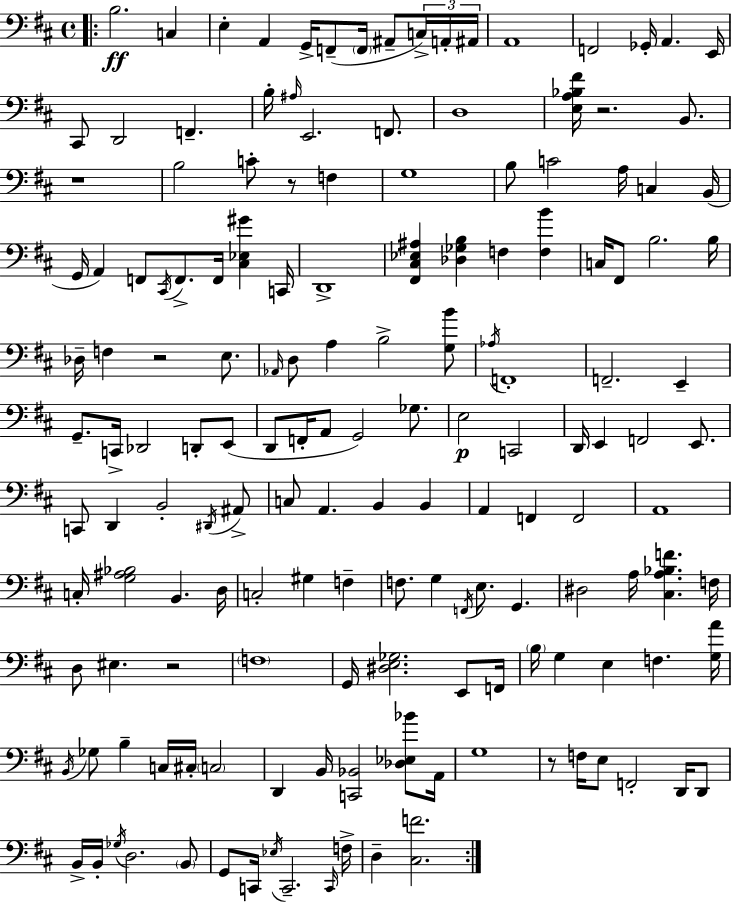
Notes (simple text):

B3/h. C3/q E3/q A2/q G2/s F2/e F2/s A#2/e 3(C3/s A2/s A#2/s) A2/w F2/h Gb2/s A2/q. E2/s C#2/e D2/h F2/q. B3/s {A#3/s} E2/h. F2/e. D3/w [E3,A3,Bb3,F#4]/s R/h. B2/e. R/w B3/h C4/e R/e F3/q G3/w B3/e C4/h A3/s C3/q B2/s G2/s A2/q F2/e {C#2/s} F2/e. F2/s [C#3,Eb3,G#4]/q C2/s D2/w [F#2,C#3,Eb3,A#3]/q [Db3,Gb3,B3]/q F3/q [F3,B4]/q C3/s F#2/e B3/h. B3/s Db3/s F3/q R/h E3/e. {Ab2/s} D3/e A3/q B3/h [G3,B4]/e {Ab3/s} F2/w F2/h. E2/q G2/e. C2/s Db2/h D2/e E2/e D2/e F2/s A2/e G2/h Gb3/e. E3/h C2/h D2/s E2/q F2/h E2/e. C2/e D2/q B2/h {D#2/s} A#2/e C3/e A2/q. B2/q B2/q A2/q F2/q F2/h A2/w C3/s [G3,A#3,Bb3]/h B2/q. D3/s C3/h G#3/q F3/q F3/e. G3/q {F2/s} E3/e. G2/q. D#3/h A3/s [C#3,A3,Bb3,F4]/q. F3/s D3/e E#3/q. R/h F3/w G2/s [D#3,E3,Gb3]/h. E2/e F2/s B3/s G3/q E3/q F3/q. [G3,A4]/s {B2/s} Gb3/e B3/q C3/s C#3/s C3/h D2/q B2/s [C2,Bb2]/h [Db3,Eb3,Bb4]/e A2/s G3/w R/e F3/s E3/e F2/h D2/s D2/e B2/s B2/s {Gb3/s} D3/h. B2/e G2/e C2/s {Eb3/s} C2/h. {C2/s} F3/s D3/q [C#3,F4]/h.